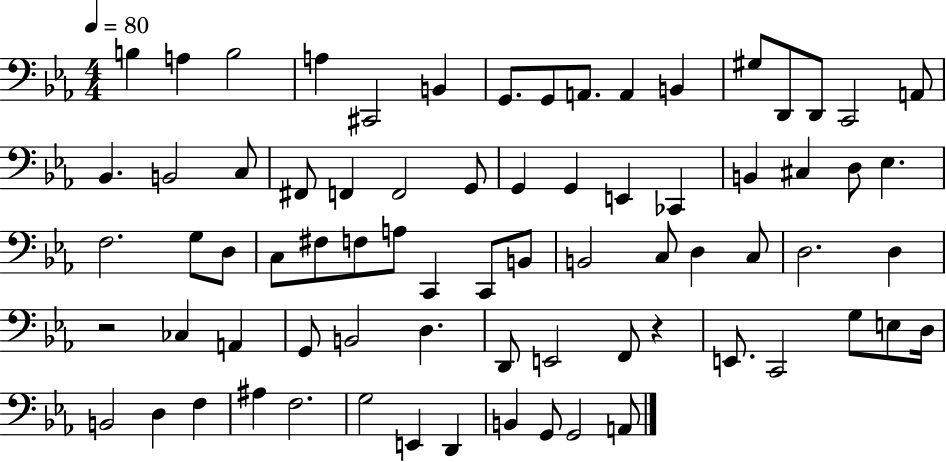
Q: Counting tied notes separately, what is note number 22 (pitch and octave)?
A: F2